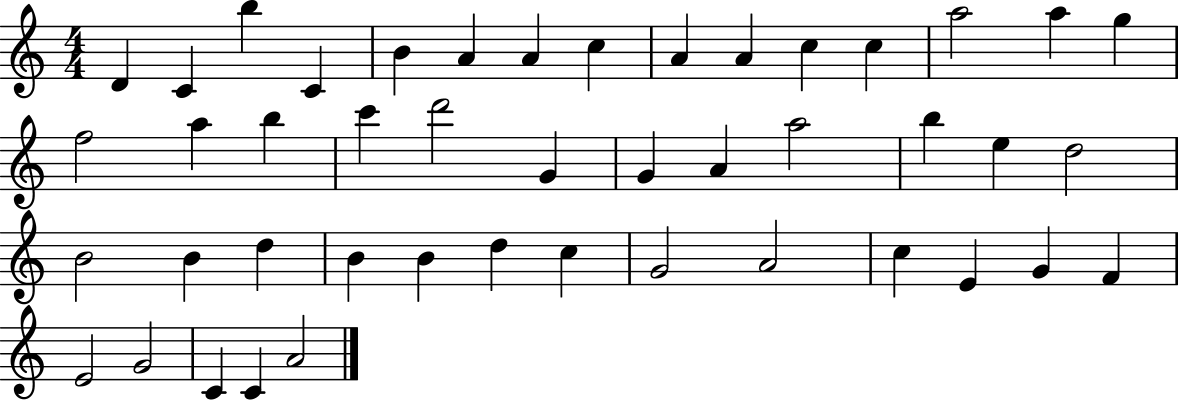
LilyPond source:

{
  \clef treble
  \numericTimeSignature
  \time 4/4
  \key c \major
  d'4 c'4 b''4 c'4 | b'4 a'4 a'4 c''4 | a'4 a'4 c''4 c''4 | a''2 a''4 g''4 | \break f''2 a''4 b''4 | c'''4 d'''2 g'4 | g'4 a'4 a''2 | b''4 e''4 d''2 | \break b'2 b'4 d''4 | b'4 b'4 d''4 c''4 | g'2 a'2 | c''4 e'4 g'4 f'4 | \break e'2 g'2 | c'4 c'4 a'2 | \bar "|."
}